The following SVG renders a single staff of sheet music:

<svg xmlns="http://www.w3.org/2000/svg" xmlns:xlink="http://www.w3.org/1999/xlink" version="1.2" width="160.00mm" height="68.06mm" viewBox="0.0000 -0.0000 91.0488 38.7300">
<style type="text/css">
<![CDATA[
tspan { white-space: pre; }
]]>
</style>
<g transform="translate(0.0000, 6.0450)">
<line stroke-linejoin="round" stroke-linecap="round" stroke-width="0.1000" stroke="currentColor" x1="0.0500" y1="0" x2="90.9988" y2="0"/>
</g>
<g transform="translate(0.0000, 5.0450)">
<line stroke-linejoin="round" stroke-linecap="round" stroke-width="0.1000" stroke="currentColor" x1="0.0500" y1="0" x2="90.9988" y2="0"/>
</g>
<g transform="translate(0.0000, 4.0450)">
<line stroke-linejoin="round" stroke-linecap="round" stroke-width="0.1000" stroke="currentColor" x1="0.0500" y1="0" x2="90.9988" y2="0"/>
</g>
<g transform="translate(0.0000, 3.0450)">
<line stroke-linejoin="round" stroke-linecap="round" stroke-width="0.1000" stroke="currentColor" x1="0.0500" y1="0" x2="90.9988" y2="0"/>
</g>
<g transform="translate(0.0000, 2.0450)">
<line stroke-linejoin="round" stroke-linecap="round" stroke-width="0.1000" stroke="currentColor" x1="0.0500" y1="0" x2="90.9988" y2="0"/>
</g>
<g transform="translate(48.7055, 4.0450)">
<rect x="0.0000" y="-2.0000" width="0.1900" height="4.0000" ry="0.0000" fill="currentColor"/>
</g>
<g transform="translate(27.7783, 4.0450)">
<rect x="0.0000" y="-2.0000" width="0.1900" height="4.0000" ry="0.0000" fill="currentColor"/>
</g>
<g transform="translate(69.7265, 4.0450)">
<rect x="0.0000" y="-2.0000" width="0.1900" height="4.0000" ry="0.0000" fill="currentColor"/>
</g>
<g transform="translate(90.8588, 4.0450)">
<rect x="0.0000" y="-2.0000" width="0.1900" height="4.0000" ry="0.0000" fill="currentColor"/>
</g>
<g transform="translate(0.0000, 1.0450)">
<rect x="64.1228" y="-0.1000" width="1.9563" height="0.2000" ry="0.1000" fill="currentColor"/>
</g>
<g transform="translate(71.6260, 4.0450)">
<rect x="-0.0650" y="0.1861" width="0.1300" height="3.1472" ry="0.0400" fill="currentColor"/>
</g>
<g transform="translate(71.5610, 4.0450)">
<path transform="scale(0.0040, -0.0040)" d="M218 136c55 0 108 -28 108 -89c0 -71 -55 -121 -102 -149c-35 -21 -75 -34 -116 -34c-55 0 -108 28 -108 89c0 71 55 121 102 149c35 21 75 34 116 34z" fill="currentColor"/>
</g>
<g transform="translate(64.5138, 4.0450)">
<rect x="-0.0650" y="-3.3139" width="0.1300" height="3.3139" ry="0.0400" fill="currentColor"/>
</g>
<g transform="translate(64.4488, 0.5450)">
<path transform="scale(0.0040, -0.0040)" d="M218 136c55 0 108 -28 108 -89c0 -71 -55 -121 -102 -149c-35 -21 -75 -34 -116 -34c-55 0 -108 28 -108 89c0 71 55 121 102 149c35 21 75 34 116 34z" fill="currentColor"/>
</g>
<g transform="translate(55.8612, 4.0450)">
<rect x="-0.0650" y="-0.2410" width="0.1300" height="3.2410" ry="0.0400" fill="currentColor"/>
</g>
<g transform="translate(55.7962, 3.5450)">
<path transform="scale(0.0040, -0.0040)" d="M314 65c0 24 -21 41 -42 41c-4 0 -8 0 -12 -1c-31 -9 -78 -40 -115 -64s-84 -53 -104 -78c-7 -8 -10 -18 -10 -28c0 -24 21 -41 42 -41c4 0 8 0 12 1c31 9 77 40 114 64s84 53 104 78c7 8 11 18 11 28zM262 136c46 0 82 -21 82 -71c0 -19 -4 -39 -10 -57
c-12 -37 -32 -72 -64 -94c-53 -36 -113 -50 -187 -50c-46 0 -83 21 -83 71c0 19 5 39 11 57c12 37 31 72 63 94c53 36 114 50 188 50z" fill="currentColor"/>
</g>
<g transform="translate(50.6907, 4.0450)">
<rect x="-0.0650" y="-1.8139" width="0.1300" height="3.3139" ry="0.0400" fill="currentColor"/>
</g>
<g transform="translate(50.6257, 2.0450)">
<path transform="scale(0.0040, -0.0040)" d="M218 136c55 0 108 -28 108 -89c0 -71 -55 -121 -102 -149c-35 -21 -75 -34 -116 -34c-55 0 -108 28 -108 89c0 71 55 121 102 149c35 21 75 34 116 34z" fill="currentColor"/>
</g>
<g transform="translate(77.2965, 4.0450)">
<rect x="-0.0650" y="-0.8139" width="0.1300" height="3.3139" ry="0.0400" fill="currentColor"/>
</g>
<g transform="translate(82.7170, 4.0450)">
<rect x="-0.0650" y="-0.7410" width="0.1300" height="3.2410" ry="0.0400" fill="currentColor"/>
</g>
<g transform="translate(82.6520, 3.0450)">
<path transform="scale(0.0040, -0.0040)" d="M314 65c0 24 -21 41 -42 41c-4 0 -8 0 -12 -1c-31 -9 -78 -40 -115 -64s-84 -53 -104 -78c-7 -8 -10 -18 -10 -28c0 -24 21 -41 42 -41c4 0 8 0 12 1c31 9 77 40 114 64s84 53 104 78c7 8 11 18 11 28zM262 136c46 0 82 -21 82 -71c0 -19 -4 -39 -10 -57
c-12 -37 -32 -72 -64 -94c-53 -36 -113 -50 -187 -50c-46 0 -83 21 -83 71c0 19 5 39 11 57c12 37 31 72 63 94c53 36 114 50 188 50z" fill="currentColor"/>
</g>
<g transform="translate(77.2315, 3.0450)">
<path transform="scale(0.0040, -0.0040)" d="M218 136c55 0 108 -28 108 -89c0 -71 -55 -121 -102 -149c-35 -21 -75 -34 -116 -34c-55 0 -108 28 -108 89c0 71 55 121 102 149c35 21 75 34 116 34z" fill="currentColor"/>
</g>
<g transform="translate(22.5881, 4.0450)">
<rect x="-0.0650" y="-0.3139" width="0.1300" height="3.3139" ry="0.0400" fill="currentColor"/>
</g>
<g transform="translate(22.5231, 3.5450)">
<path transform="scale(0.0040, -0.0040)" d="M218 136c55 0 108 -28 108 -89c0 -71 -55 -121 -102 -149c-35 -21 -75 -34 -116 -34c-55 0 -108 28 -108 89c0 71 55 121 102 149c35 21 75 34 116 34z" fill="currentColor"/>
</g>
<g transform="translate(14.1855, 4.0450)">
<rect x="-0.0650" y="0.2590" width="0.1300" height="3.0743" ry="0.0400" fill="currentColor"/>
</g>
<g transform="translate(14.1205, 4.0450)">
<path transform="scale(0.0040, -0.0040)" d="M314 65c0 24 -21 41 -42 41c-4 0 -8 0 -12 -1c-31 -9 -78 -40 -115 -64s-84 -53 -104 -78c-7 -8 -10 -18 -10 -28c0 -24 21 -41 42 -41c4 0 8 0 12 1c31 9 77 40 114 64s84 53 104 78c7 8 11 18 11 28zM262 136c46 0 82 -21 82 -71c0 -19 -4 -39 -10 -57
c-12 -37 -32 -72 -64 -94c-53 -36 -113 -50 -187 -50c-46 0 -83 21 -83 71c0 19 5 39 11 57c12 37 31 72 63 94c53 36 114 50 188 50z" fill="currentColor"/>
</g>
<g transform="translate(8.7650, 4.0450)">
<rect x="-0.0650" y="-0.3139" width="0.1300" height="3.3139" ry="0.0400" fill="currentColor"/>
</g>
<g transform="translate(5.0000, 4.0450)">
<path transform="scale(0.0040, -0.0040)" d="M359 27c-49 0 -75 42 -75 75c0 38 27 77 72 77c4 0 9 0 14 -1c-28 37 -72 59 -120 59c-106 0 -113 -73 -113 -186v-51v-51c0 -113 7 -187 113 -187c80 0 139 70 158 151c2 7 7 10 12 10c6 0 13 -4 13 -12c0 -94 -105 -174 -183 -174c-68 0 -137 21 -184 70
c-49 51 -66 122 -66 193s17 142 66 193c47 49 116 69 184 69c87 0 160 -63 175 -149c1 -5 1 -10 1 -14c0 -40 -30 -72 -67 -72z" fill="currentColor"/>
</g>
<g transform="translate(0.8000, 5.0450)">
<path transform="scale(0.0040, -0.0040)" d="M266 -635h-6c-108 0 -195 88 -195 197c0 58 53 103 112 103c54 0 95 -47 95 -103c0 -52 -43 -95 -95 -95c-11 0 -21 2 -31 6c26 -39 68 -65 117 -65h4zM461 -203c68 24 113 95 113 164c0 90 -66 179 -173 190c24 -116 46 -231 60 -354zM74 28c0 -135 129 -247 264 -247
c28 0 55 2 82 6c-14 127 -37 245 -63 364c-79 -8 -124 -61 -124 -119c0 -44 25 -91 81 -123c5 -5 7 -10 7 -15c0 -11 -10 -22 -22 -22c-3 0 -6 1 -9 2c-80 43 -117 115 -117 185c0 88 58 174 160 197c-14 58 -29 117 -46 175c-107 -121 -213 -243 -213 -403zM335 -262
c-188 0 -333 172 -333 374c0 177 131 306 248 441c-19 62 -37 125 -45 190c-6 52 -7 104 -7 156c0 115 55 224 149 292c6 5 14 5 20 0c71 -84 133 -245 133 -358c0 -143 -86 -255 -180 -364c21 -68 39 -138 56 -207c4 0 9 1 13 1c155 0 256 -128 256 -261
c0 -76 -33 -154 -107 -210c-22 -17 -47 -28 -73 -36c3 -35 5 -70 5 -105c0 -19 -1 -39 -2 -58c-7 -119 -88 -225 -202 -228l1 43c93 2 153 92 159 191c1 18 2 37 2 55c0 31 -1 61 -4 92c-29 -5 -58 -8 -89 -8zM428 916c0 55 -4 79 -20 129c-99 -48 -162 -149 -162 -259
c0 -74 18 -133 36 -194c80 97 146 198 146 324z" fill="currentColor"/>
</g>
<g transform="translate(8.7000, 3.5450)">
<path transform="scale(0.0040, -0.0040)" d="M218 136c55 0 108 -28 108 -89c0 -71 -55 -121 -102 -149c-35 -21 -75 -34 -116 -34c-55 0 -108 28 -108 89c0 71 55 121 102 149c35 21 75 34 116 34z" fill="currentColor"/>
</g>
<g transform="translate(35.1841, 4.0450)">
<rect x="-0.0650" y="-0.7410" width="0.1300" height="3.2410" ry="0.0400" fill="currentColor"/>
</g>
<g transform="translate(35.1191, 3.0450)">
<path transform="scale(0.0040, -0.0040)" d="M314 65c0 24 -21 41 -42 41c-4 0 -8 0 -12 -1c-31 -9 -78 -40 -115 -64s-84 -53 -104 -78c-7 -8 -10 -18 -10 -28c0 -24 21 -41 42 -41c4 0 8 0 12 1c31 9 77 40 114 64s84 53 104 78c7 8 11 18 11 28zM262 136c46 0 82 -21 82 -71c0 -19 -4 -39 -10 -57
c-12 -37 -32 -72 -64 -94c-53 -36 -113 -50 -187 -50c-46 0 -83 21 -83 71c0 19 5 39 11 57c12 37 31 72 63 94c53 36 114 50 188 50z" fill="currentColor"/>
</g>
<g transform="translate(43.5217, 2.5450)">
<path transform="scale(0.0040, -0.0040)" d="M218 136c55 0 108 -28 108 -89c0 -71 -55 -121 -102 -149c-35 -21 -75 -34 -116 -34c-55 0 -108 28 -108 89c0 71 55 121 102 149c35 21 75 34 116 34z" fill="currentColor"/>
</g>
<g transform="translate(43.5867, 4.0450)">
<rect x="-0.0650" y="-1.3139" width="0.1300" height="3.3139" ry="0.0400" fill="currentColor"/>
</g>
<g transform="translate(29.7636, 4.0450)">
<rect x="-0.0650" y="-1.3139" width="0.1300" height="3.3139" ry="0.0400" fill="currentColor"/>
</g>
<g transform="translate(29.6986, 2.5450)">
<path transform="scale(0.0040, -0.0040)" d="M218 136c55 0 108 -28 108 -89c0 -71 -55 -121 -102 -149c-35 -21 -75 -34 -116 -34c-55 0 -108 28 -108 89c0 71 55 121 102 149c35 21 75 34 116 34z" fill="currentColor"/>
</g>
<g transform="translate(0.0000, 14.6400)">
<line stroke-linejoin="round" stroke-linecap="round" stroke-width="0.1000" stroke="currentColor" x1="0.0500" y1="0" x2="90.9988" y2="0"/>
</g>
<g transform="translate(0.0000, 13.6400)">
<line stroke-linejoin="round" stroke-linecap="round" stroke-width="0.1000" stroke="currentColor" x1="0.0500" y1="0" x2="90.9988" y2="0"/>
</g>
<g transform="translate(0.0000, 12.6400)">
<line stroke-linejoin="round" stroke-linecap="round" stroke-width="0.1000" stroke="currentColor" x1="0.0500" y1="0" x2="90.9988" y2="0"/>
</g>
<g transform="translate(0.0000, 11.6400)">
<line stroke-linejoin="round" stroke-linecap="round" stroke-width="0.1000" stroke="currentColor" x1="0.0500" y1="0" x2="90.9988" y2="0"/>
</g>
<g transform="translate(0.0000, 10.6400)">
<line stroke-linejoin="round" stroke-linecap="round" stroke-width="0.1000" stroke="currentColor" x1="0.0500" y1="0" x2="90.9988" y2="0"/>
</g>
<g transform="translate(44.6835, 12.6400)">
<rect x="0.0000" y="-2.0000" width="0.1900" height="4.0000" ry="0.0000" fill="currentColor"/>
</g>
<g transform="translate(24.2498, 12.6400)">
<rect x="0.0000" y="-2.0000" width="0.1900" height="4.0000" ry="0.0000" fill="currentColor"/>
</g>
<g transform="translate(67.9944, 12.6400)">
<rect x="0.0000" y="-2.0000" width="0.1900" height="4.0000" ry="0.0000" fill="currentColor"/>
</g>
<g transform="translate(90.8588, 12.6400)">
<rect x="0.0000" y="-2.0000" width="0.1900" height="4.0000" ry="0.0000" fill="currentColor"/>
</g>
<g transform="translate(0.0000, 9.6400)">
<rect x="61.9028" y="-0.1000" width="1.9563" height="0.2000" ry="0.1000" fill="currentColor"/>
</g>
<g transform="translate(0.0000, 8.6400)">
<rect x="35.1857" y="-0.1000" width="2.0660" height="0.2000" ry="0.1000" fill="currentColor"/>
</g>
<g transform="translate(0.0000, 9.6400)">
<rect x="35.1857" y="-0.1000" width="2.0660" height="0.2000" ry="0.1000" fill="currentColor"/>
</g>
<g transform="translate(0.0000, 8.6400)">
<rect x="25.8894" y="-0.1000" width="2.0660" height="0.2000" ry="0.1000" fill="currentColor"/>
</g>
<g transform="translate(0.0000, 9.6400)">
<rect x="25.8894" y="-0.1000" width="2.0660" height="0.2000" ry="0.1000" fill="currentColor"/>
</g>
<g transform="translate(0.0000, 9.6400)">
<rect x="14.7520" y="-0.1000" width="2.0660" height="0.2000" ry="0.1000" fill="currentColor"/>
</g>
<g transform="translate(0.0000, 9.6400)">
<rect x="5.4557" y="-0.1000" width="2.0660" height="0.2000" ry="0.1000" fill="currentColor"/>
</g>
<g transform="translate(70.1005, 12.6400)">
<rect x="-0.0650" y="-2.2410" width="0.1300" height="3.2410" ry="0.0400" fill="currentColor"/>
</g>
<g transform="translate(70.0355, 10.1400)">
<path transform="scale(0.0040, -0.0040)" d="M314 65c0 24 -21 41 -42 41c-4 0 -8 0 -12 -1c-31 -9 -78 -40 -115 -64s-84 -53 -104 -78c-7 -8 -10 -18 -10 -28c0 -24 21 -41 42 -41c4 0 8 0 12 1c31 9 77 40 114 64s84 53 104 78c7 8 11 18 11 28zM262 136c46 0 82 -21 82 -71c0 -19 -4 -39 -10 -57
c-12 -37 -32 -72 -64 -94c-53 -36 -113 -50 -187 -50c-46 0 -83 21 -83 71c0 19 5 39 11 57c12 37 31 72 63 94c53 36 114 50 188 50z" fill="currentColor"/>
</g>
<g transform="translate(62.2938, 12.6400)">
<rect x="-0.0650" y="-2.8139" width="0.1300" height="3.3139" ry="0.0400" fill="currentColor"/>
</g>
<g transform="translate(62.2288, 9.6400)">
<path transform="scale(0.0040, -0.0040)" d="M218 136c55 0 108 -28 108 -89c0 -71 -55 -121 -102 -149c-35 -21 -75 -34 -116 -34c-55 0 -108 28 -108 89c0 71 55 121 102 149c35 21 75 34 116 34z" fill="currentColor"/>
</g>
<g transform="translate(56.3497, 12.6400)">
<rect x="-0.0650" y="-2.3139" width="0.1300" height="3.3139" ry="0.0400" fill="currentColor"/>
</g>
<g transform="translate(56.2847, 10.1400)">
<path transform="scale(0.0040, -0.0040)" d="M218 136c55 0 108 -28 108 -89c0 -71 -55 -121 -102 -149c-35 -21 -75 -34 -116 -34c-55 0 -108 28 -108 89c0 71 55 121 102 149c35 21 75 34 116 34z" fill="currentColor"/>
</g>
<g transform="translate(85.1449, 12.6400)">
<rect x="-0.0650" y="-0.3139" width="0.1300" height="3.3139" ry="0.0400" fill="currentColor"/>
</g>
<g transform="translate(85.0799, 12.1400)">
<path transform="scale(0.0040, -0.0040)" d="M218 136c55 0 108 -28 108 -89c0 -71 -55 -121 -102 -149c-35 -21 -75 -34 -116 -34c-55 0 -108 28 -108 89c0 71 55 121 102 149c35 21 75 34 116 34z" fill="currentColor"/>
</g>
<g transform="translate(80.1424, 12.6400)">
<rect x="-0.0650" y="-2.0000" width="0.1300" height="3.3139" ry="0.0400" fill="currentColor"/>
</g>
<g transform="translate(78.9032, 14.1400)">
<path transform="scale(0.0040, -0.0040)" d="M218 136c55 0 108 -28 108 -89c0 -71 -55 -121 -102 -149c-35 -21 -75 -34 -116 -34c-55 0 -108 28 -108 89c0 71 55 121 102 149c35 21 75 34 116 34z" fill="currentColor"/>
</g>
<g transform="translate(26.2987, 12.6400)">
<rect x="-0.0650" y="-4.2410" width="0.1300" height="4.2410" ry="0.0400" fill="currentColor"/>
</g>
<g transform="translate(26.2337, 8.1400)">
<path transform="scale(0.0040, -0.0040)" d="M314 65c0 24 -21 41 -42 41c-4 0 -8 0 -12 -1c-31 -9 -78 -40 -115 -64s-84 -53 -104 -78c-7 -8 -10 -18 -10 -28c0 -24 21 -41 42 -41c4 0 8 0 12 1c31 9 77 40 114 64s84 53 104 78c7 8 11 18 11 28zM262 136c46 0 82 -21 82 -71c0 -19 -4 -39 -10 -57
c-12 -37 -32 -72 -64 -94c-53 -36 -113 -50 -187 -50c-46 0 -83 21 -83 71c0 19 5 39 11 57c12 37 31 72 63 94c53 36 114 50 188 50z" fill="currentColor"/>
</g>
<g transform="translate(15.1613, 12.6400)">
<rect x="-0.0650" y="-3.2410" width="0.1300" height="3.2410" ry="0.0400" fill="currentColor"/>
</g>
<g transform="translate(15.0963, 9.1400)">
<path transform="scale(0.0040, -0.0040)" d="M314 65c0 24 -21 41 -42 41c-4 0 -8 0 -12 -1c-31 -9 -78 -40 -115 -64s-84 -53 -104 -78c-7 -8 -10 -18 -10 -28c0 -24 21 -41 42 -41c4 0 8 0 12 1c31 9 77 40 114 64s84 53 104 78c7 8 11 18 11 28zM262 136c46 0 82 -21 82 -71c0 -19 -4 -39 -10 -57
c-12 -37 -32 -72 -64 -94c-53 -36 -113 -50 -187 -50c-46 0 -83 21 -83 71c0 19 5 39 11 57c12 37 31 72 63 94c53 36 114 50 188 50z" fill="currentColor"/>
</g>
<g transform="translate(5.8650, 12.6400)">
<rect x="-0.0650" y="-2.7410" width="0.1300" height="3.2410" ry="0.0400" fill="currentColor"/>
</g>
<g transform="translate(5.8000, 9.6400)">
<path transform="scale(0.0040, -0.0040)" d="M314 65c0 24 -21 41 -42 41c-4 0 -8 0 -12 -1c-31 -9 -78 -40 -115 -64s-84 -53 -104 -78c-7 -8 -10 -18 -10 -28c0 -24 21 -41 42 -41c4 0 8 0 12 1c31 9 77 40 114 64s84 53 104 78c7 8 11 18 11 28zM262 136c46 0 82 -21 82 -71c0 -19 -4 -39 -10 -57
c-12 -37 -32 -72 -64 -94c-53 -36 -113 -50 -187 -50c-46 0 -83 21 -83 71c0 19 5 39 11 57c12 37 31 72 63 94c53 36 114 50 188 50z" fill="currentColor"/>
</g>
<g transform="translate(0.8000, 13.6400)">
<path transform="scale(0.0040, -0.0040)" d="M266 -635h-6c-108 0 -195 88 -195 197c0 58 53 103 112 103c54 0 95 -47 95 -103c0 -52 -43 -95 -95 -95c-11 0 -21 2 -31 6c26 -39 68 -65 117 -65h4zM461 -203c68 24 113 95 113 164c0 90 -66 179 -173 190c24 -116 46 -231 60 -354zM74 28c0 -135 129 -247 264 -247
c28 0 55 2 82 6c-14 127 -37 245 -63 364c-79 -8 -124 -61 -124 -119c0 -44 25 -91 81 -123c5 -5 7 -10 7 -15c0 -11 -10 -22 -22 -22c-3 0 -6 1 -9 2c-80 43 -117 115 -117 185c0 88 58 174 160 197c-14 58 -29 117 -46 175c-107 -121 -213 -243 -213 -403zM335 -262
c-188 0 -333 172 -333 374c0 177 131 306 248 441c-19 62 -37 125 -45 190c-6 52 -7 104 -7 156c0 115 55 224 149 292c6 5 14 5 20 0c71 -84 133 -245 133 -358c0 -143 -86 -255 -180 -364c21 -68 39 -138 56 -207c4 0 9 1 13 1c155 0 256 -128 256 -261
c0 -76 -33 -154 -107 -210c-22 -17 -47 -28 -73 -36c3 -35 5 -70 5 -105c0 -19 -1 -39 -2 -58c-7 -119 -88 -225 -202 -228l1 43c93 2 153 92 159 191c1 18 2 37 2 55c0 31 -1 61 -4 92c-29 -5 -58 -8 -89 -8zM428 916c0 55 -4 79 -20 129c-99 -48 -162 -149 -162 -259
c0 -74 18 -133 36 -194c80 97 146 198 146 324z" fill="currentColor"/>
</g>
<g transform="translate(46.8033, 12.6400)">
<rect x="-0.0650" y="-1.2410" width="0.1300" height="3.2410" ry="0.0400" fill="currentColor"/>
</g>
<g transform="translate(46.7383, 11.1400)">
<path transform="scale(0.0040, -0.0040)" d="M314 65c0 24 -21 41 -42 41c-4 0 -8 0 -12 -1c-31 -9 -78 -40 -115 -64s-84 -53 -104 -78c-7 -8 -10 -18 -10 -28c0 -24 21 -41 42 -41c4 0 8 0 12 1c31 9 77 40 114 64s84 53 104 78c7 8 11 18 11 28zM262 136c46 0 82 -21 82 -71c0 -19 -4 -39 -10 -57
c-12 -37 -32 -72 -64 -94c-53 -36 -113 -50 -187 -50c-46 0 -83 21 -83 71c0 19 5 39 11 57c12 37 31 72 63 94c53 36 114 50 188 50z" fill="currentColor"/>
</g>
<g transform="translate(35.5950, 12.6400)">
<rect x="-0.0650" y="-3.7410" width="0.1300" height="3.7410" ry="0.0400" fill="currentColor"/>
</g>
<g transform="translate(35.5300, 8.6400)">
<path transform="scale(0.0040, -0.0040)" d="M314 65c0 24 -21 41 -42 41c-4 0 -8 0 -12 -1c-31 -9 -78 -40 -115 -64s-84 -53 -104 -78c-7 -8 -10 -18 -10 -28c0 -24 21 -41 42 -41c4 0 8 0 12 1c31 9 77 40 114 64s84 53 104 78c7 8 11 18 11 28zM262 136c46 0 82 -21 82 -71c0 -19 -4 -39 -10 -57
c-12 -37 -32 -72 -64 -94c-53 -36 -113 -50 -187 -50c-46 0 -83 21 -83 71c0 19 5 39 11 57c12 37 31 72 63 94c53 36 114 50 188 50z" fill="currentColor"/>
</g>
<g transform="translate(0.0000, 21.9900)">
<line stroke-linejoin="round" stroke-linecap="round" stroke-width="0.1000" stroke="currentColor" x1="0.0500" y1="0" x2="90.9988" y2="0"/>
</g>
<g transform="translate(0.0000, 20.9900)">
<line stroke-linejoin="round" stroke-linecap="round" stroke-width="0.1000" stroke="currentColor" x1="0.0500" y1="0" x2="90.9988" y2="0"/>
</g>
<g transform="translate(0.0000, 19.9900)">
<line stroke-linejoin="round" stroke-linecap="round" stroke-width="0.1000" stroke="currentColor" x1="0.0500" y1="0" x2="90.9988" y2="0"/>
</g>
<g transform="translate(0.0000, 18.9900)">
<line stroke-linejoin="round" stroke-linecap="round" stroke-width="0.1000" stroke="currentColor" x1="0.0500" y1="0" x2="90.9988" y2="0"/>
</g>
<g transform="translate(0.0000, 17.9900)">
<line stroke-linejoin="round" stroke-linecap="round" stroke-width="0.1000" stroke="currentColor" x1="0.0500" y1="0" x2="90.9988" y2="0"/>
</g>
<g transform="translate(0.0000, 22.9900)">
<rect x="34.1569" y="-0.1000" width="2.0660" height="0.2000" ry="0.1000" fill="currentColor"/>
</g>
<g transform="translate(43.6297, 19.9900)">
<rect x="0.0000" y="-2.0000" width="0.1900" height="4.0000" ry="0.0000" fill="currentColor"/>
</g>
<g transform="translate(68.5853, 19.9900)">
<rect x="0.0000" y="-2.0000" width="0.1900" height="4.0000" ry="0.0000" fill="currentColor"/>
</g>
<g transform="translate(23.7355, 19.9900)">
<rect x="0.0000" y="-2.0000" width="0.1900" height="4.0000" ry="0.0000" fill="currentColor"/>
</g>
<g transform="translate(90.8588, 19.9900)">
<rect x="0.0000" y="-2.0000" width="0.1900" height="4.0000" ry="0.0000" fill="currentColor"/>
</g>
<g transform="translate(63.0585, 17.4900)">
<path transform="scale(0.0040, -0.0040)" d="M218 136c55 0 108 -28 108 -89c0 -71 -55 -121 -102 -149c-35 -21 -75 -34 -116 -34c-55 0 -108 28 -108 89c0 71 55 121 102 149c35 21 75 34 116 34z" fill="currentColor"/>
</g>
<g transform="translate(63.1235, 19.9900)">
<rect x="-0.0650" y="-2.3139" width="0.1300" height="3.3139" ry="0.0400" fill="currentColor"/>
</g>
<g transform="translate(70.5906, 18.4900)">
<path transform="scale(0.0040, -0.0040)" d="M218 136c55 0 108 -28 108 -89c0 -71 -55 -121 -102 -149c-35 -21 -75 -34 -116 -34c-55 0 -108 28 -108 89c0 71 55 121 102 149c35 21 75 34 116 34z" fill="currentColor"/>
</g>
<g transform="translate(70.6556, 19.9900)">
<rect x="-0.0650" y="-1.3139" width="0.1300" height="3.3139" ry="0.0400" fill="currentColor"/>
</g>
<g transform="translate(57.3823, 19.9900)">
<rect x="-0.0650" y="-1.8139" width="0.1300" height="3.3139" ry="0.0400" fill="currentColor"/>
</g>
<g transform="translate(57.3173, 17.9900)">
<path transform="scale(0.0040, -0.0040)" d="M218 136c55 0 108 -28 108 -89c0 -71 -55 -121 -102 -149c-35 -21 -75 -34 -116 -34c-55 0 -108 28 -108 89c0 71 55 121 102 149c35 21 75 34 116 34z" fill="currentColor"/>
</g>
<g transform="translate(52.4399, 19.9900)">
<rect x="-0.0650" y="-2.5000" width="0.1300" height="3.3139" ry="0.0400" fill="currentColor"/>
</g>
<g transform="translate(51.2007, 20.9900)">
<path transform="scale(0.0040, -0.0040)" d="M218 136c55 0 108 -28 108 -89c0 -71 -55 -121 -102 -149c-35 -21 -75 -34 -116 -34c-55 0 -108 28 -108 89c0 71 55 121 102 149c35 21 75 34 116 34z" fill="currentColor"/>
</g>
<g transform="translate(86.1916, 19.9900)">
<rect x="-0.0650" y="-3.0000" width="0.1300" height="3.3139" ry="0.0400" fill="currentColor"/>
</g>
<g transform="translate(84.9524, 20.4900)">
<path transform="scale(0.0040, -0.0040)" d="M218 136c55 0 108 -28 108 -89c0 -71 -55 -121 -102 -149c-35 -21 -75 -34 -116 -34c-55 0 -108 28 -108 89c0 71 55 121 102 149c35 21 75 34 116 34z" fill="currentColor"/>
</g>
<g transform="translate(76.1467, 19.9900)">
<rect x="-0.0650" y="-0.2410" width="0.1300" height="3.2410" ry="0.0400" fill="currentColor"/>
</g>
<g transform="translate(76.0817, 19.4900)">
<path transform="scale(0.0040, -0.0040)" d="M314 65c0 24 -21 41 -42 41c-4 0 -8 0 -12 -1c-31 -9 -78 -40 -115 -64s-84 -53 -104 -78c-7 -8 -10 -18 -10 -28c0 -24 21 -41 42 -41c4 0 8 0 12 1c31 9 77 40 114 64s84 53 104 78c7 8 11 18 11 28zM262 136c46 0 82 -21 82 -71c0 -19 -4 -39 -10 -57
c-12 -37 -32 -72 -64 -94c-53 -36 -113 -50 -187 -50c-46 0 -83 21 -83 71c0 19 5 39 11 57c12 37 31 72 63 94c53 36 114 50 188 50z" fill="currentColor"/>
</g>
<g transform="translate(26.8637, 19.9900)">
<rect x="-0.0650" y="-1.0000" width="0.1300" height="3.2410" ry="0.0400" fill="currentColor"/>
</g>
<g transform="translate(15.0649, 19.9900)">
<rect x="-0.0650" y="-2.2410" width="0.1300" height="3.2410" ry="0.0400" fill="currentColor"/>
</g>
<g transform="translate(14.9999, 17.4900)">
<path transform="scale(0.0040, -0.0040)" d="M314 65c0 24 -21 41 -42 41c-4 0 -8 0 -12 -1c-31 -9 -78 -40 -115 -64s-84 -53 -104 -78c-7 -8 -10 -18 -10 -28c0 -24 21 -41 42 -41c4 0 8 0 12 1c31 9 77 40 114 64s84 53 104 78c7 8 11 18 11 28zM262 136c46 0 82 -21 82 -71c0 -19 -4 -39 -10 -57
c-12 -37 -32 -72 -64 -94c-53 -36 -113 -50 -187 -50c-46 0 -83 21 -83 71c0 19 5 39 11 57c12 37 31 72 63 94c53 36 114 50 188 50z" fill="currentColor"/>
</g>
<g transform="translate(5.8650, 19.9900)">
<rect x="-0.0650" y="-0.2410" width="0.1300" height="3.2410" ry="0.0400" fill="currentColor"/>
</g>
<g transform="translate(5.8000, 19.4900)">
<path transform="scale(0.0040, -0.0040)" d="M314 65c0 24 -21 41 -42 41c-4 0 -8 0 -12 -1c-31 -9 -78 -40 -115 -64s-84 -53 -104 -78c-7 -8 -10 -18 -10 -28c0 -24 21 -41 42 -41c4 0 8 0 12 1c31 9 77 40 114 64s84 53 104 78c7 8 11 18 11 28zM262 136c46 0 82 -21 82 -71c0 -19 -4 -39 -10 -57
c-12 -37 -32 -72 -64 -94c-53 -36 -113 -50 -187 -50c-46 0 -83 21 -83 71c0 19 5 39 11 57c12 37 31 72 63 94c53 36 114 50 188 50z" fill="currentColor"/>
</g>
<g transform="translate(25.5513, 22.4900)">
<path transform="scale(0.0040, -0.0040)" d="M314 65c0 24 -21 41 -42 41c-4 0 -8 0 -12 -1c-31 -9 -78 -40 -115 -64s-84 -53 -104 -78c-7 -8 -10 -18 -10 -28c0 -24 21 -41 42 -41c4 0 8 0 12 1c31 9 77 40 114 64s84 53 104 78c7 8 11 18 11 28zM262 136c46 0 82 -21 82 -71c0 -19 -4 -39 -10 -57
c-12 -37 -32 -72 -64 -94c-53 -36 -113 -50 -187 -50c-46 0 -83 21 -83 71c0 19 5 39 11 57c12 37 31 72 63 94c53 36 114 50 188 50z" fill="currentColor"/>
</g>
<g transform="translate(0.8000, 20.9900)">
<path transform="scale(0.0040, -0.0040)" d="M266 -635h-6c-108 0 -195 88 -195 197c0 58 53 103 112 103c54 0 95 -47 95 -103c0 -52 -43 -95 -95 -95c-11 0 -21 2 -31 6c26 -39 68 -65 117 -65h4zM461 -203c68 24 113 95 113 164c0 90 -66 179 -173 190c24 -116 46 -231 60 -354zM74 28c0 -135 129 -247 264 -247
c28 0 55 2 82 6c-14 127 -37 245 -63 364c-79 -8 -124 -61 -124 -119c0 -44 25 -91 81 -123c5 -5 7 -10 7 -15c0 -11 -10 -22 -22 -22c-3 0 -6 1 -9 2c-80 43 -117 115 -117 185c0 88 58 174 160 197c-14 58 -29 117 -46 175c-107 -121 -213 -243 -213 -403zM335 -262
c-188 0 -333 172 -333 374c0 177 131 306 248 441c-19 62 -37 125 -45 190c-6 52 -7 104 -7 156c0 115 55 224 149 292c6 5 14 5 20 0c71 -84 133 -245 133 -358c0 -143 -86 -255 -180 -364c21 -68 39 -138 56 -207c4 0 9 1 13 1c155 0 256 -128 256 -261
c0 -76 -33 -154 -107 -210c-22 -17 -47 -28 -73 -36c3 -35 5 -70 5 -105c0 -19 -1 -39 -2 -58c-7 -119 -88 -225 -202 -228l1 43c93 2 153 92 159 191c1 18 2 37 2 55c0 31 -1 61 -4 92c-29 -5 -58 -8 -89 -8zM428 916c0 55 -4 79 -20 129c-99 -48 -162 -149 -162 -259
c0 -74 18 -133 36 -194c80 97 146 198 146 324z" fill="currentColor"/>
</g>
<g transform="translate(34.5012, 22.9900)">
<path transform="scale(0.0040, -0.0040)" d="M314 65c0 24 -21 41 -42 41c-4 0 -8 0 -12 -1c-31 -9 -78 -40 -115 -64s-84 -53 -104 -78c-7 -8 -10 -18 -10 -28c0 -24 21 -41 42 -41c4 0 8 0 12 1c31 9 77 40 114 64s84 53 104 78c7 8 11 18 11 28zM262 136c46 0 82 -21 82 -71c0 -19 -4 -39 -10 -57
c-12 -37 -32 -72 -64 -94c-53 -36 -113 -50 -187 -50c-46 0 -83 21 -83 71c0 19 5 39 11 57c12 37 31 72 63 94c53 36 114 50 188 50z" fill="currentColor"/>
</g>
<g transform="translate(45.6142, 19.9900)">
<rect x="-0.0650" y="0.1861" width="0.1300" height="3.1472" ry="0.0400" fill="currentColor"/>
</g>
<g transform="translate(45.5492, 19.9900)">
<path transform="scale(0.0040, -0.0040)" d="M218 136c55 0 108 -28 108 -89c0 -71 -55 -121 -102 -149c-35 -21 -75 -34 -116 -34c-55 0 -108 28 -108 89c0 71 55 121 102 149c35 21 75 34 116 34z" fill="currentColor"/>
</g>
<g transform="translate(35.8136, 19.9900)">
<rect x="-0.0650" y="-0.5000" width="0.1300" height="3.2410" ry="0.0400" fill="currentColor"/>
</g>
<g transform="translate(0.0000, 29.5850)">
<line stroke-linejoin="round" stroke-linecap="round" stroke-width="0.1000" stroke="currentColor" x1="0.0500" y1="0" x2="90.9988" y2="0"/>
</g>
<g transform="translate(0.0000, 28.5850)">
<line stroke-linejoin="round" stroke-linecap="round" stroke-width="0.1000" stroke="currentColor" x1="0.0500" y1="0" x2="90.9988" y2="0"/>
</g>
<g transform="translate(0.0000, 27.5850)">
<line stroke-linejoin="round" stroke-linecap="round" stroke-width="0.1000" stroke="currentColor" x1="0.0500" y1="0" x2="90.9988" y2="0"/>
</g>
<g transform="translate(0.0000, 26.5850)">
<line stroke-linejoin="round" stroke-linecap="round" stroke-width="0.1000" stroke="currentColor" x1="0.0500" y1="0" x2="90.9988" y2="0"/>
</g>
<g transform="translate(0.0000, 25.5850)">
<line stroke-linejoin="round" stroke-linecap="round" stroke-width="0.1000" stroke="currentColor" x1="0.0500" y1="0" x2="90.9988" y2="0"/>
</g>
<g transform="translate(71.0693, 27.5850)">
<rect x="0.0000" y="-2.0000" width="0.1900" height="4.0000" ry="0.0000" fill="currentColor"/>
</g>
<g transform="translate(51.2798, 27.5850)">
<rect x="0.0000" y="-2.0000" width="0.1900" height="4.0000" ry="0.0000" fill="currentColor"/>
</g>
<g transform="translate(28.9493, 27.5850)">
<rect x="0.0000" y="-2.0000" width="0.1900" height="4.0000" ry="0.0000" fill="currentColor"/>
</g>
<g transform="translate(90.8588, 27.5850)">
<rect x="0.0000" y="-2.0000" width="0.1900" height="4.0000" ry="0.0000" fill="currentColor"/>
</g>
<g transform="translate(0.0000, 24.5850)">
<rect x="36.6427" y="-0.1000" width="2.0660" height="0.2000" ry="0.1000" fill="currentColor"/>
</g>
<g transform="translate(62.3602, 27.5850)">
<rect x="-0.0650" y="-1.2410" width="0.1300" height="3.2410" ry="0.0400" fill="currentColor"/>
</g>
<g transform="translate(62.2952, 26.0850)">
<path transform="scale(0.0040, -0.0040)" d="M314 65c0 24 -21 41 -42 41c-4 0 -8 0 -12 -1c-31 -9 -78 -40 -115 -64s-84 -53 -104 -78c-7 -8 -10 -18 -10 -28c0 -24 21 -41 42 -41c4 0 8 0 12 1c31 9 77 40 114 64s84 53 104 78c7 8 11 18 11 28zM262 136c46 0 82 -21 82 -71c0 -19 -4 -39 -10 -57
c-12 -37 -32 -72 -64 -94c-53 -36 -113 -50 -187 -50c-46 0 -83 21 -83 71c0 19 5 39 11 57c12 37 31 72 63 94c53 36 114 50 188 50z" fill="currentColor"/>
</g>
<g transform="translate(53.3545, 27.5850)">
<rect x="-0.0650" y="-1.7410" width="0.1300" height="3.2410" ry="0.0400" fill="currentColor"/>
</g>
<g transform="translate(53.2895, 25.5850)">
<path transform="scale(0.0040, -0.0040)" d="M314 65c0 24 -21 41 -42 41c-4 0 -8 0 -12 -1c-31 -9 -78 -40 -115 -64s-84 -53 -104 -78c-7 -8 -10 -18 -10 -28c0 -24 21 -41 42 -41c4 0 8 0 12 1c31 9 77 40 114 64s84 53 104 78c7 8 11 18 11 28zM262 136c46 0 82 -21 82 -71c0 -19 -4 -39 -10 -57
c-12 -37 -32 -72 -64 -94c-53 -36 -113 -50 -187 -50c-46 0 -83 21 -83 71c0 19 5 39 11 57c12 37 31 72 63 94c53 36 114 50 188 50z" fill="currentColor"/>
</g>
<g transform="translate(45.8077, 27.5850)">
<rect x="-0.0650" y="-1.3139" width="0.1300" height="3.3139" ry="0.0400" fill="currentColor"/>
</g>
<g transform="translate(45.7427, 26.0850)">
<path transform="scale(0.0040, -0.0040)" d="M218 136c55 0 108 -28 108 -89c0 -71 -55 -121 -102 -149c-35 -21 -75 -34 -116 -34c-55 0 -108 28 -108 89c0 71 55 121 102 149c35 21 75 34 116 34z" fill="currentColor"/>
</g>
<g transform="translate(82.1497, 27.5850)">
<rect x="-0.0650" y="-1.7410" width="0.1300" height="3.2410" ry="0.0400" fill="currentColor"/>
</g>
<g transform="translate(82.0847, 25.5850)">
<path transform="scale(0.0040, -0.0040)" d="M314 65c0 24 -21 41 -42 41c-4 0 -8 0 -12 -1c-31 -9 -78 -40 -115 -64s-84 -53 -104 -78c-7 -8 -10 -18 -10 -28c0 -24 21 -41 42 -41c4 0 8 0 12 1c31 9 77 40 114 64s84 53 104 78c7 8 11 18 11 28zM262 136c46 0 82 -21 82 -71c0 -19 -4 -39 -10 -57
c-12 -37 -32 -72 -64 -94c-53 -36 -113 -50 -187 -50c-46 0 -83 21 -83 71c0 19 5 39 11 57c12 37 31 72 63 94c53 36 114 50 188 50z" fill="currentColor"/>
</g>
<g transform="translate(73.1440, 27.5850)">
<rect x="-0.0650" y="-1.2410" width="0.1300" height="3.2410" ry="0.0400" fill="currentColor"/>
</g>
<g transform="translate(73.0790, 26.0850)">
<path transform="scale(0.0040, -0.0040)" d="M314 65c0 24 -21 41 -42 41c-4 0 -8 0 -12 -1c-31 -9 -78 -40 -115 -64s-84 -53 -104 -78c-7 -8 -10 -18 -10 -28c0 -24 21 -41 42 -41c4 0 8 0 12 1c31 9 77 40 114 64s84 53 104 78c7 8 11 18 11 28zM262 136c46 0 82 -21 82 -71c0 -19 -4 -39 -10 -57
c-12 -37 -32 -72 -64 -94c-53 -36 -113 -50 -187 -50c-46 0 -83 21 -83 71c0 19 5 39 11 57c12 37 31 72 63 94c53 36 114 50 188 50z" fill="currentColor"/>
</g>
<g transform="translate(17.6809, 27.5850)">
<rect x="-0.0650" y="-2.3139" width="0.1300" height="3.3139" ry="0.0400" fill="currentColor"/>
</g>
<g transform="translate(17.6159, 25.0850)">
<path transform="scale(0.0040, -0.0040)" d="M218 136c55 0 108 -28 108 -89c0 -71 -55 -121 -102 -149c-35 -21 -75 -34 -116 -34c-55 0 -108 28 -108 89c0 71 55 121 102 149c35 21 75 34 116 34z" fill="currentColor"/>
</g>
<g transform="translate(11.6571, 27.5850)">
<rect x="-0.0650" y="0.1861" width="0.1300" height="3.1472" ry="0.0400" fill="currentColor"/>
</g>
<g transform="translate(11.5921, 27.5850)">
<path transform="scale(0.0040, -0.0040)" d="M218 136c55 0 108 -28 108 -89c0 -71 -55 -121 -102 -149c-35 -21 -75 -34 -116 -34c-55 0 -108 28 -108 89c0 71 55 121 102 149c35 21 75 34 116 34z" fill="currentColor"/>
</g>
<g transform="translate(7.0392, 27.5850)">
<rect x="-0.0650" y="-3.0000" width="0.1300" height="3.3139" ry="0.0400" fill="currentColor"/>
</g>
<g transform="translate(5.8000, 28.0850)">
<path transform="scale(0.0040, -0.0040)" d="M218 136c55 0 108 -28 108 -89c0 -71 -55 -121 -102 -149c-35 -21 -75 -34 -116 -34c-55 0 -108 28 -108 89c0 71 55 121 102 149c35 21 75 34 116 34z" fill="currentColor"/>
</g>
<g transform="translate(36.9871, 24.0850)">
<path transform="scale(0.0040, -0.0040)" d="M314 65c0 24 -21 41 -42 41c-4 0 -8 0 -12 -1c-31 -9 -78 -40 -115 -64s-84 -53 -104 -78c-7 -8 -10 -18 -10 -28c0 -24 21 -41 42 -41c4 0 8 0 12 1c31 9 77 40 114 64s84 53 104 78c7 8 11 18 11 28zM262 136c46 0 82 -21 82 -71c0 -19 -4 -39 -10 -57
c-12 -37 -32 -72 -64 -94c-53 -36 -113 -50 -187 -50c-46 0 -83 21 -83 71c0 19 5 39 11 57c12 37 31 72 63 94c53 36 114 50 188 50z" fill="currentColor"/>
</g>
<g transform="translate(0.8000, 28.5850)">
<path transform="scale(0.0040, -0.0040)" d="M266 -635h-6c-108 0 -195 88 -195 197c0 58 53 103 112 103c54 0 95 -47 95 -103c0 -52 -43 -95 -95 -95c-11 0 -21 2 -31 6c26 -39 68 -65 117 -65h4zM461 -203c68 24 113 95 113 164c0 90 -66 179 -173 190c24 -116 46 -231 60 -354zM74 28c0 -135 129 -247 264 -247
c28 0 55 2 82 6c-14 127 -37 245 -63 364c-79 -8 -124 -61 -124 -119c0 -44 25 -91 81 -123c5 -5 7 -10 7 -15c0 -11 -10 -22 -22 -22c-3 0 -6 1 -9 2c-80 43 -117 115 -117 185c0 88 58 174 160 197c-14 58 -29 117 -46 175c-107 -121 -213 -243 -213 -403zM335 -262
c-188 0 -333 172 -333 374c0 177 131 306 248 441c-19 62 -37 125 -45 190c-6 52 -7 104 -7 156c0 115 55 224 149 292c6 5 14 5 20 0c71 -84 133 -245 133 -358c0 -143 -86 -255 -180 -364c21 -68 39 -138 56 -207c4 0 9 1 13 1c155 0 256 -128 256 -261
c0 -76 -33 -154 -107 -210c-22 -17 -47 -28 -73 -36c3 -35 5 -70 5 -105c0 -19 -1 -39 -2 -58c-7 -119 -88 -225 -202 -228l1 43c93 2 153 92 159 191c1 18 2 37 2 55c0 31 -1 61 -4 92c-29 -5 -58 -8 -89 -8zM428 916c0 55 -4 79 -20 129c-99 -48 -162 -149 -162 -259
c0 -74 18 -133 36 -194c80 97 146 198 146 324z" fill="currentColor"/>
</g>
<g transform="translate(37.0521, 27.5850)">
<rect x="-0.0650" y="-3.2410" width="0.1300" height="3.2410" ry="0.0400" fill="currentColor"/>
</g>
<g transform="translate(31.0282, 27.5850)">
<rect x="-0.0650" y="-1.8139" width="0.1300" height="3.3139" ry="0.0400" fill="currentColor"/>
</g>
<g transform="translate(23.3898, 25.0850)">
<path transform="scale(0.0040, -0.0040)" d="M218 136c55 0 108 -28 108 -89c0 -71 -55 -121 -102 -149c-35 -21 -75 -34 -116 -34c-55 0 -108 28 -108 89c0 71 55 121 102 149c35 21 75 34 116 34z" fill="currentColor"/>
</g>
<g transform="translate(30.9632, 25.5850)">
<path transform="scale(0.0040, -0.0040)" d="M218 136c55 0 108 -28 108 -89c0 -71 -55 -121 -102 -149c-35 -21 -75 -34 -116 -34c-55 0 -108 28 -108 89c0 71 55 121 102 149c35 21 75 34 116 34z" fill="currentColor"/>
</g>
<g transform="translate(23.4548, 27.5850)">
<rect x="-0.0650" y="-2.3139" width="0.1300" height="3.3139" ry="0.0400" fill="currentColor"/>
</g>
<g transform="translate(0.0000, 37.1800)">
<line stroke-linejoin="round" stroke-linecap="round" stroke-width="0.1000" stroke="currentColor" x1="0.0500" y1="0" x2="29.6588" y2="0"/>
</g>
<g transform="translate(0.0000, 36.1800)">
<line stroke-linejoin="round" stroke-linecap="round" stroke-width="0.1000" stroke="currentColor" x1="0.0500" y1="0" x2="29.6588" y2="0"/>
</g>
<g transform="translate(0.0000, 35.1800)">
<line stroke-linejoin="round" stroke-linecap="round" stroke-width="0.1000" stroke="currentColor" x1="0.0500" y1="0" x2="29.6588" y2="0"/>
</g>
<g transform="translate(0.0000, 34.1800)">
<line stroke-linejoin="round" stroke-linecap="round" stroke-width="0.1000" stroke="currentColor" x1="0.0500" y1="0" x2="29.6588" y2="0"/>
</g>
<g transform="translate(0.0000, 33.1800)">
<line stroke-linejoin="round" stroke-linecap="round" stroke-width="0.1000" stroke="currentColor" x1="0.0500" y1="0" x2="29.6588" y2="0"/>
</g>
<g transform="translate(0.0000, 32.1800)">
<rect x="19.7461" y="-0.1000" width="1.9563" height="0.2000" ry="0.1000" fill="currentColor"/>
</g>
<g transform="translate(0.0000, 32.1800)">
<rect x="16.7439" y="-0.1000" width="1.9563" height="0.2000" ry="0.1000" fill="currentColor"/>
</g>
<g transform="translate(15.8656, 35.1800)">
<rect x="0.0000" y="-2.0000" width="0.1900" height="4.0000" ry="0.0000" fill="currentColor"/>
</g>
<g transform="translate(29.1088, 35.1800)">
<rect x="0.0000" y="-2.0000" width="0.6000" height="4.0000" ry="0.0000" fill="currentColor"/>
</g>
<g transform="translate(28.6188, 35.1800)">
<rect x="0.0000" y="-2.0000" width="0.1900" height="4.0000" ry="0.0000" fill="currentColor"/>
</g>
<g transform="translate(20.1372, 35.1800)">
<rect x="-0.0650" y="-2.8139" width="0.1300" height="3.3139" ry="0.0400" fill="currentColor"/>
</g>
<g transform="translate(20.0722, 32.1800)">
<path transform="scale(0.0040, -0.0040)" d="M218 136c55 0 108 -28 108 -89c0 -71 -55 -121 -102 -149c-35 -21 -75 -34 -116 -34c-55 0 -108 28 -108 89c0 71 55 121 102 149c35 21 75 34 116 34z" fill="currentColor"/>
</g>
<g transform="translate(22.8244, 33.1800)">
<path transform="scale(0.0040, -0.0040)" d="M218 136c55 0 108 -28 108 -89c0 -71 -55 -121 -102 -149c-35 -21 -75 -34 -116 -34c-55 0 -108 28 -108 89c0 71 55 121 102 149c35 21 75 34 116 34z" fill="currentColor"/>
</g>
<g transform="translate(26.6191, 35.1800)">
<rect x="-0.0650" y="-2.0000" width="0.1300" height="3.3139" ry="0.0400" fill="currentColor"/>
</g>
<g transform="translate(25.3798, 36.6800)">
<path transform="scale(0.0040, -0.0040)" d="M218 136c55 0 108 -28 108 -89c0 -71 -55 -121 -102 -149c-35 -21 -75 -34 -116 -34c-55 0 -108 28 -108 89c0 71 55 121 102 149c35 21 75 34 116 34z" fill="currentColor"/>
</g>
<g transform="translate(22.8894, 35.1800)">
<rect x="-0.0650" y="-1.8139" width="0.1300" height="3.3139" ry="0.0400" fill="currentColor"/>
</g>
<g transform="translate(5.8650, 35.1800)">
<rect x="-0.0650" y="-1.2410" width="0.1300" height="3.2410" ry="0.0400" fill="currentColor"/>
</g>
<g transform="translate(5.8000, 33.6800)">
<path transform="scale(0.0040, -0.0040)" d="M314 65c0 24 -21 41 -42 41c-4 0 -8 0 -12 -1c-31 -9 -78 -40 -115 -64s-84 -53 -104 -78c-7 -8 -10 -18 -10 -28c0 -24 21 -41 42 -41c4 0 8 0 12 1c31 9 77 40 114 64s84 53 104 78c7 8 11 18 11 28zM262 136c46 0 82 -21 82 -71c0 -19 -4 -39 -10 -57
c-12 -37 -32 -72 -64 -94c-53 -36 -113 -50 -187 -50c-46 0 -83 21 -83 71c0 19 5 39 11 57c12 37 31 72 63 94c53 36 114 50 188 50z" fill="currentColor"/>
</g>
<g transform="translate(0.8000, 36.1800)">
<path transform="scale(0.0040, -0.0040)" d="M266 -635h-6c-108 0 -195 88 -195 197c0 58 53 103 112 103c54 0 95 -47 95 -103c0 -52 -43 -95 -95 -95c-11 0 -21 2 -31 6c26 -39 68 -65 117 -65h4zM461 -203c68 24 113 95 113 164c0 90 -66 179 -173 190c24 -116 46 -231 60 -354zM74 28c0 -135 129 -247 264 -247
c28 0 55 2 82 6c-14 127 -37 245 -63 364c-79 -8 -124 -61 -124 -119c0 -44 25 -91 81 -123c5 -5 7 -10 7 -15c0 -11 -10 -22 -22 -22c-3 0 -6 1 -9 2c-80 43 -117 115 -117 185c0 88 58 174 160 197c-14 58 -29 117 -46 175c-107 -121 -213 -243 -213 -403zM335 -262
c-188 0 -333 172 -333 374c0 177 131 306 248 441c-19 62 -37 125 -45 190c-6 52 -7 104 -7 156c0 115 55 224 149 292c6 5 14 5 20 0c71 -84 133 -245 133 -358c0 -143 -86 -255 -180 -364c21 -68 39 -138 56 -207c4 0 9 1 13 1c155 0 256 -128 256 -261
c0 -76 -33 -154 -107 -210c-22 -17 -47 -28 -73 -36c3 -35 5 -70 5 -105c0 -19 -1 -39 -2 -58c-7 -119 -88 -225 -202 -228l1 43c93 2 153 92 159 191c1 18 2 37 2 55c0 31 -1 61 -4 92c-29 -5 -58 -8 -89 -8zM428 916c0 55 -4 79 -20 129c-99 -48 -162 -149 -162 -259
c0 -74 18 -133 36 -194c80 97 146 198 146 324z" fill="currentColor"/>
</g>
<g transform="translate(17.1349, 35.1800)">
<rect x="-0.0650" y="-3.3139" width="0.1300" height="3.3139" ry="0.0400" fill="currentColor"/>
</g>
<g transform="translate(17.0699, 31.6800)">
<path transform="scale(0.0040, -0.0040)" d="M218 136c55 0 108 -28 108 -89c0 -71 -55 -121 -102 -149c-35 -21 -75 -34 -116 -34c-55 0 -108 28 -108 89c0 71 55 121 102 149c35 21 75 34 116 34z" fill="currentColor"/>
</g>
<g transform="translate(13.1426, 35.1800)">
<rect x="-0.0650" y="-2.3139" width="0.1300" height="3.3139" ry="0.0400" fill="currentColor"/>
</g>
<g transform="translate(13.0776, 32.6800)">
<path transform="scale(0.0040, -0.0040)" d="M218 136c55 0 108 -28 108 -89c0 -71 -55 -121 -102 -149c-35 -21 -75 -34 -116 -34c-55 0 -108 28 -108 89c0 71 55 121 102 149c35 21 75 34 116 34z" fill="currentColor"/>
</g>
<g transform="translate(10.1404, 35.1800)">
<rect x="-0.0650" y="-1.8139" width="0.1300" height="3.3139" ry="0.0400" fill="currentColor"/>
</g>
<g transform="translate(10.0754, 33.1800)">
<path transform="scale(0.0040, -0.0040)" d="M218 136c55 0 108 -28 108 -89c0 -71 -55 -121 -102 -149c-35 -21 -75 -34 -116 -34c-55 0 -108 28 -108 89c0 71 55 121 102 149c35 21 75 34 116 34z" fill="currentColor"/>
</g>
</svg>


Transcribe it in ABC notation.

X:1
T:
M:C
L:1/8
K:C
c2 B4 c2 | e2 d4 e2 | f2 c4 b2 | B2 d2 d4 |
a4 b4 | d'4 c'4 | e4 g2 a2 | g4 F2 c2 |
c4 g4 | D4 C4 | B2 G2 f2 g2 | e2 c4 A2 |
A2 B2 g2 g2 | f2 b4 e2 | f4 e4 | e4 f4 |
e4 f2 g2 | b2 a2 f2 F2 |]